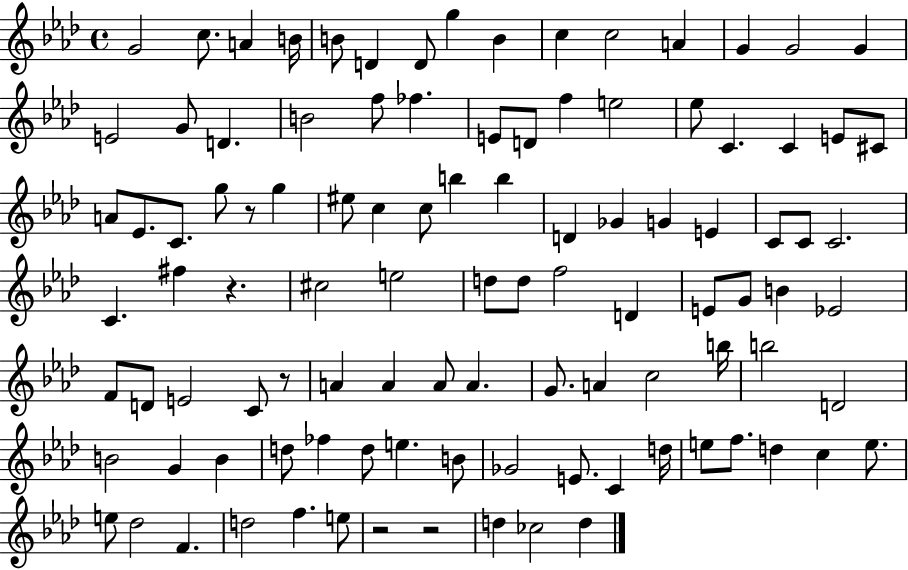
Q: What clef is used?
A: treble